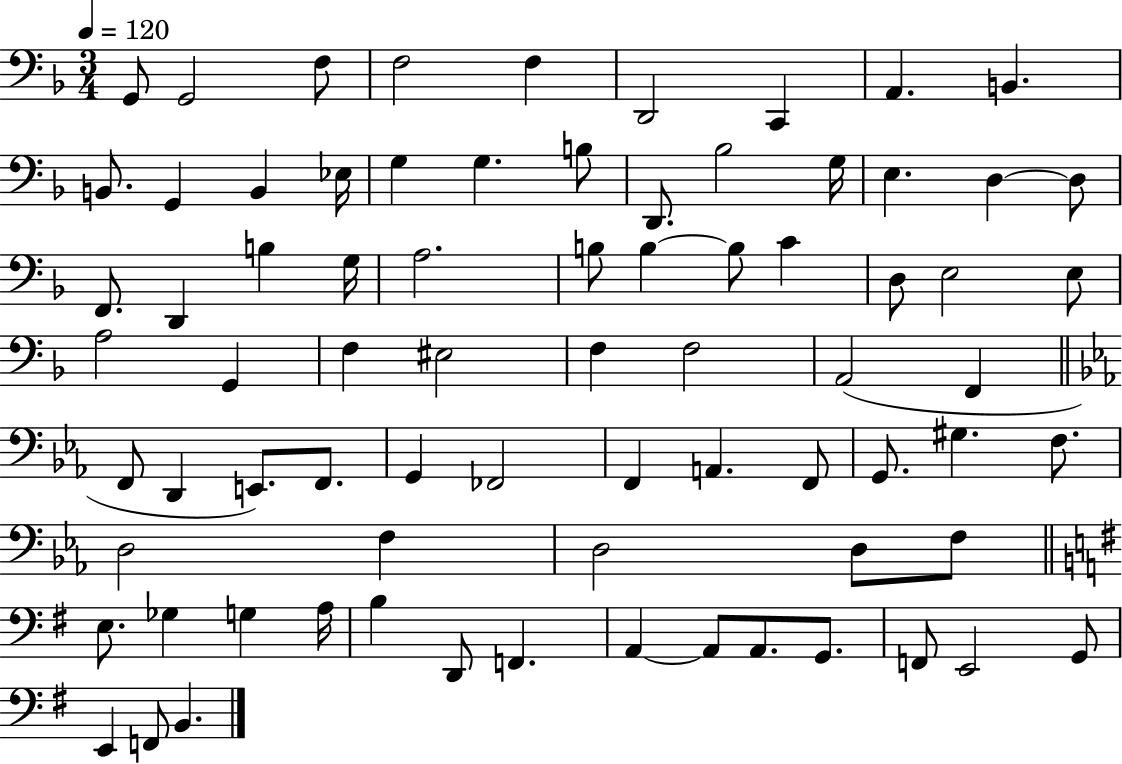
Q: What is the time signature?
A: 3/4